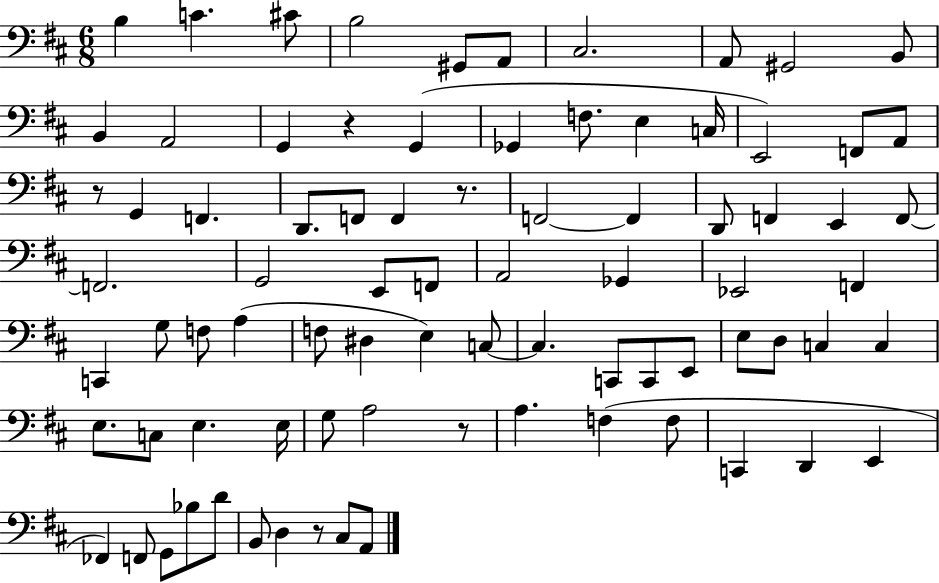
B3/q C4/q. C#4/e B3/h G#2/e A2/e C#3/h. A2/e G#2/h B2/e B2/q A2/h G2/q R/q G2/q Gb2/q F3/e. E3/q C3/s E2/h F2/e A2/e R/e G2/q F2/q. D2/e. F2/e F2/q R/e. F2/h F2/q D2/e F2/q E2/q F2/e F2/h. G2/h E2/e F2/e A2/h Gb2/q Eb2/h F2/q C2/q G3/e F3/e A3/q F3/e D#3/q E3/q C3/e C3/q. C2/e C2/e E2/e E3/e D3/e C3/q C3/q E3/e. C3/e E3/q. E3/s G3/e A3/h R/e A3/q. F3/q F3/e C2/q D2/q E2/q Fb2/q F2/e G2/e Bb3/e D4/e B2/e D3/q R/e C#3/e A2/e